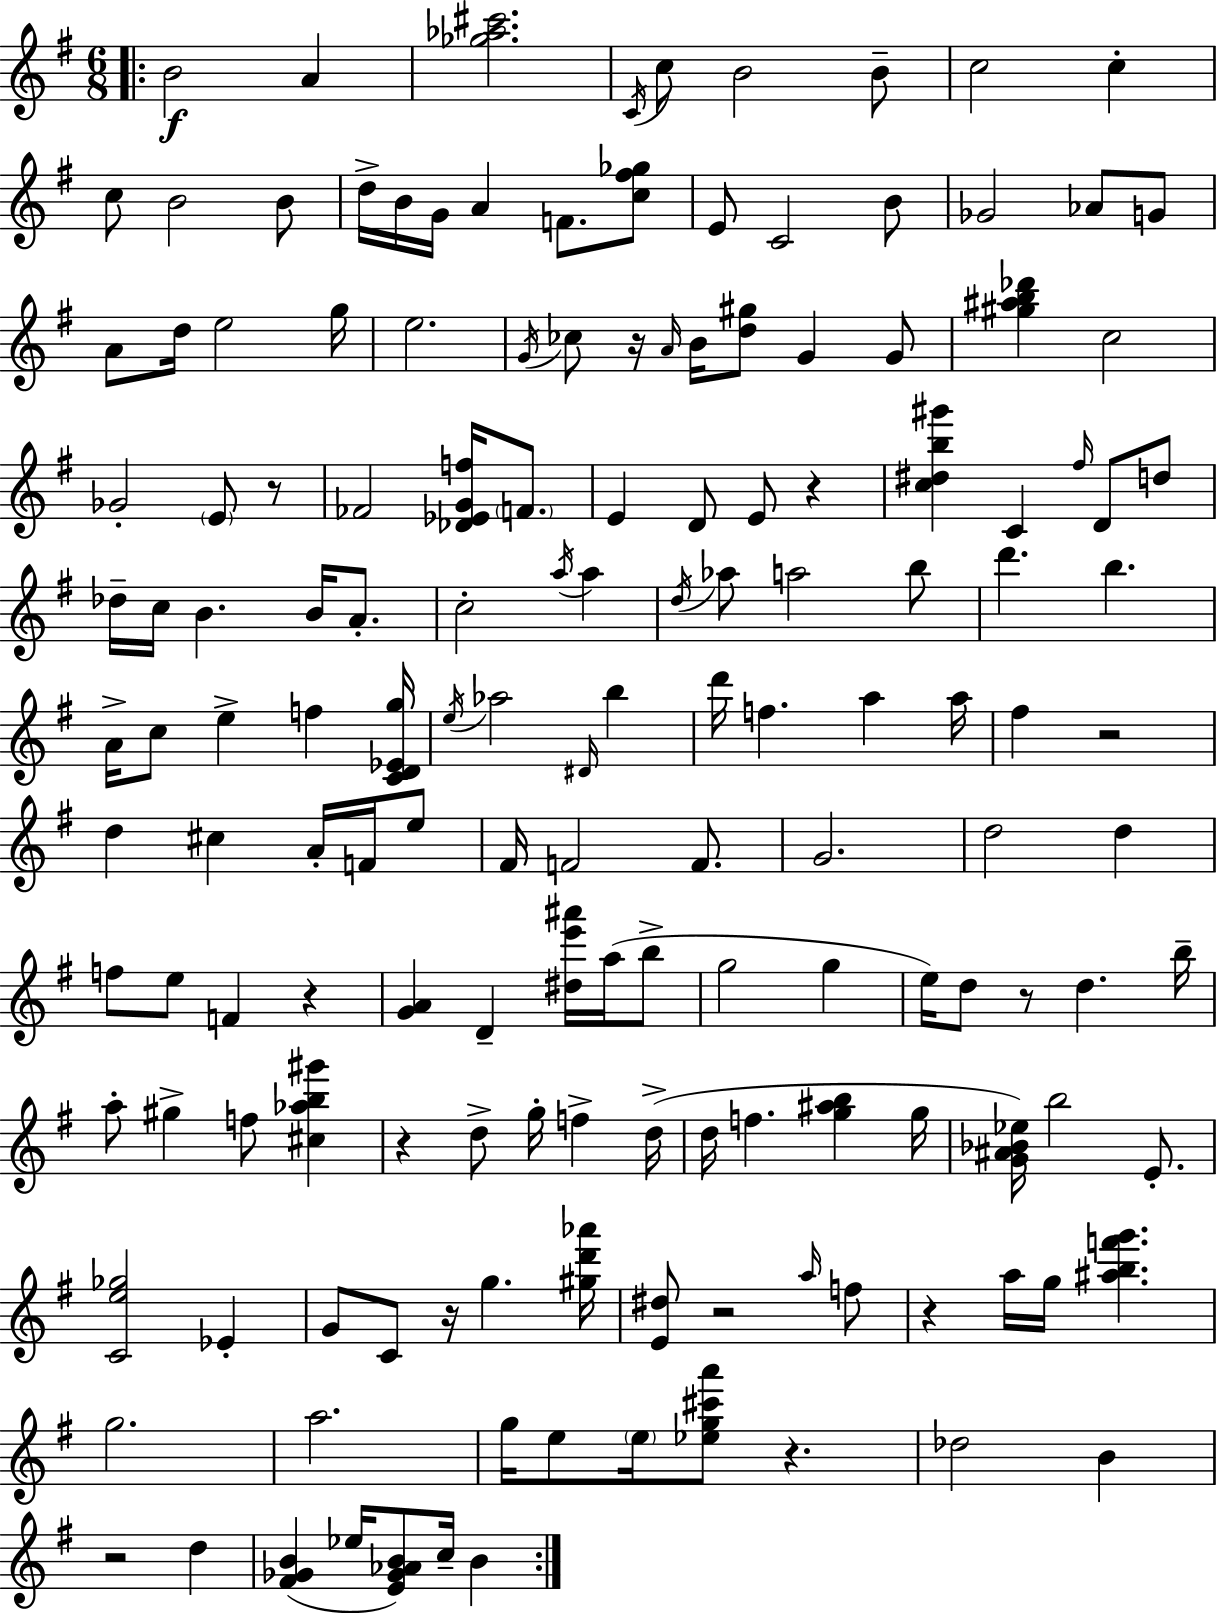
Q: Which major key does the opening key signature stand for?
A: G major